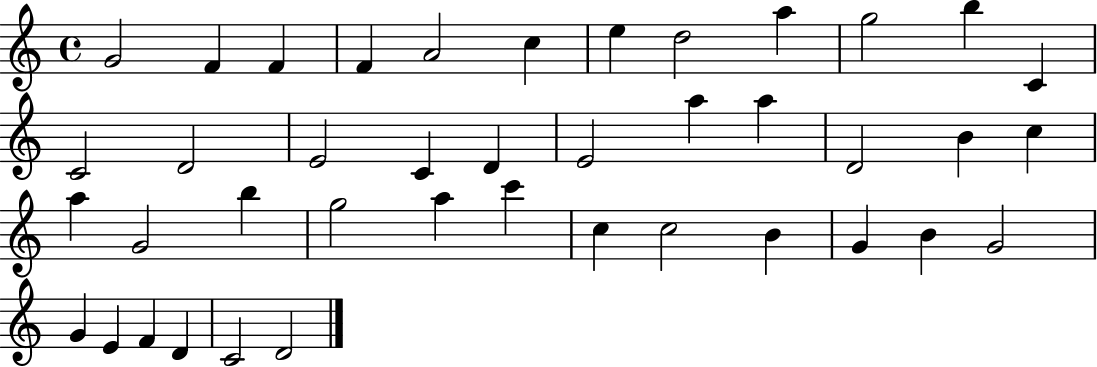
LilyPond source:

{
  \clef treble
  \time 4/4
  \defaultTimeSignature
  \key c \major
  g'2 f'4 f'4 | f'4 a'2 c''4 | e''4 d''2 a''4 | g''2 b''4 c'4 | \break c'2 d'2 | e'2 c'4 d'4 | e'2 a''4 a''4 | d'2 b'4 c''4 | \break a''4 g'2 b''4 | g''2 a''4 c'''4 | c''4 c''2 b'4 | g'4 b'4 g'2 | \break g'4 e'4 f'4 d'4 | c'2 d'2 | \bar "|."
}